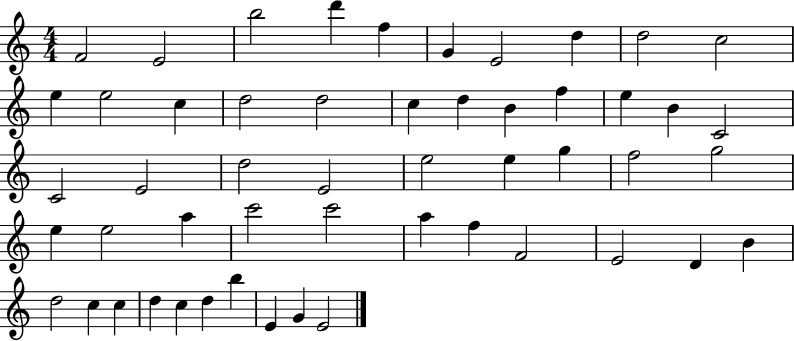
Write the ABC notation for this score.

X:1
T:
M:4/4
L:1/8
K:C
F4 E4 | b4 d'2 f2 | G2 E4 d2 | d4 c4 |
e2 e4 c2 | d4 d4 | c2 d2 B2 f2 | e2 B2 C4 |
C4 E4 | d4 E4 | e4 e2 g2 | f4 g4 |
e2 e4 a2 | c'4 c'4 | a2 f2 F4 | E4 D2 B2 |
d4 c2 c2 | d2 c2 d2 b2 | E2 G2 E4 |]